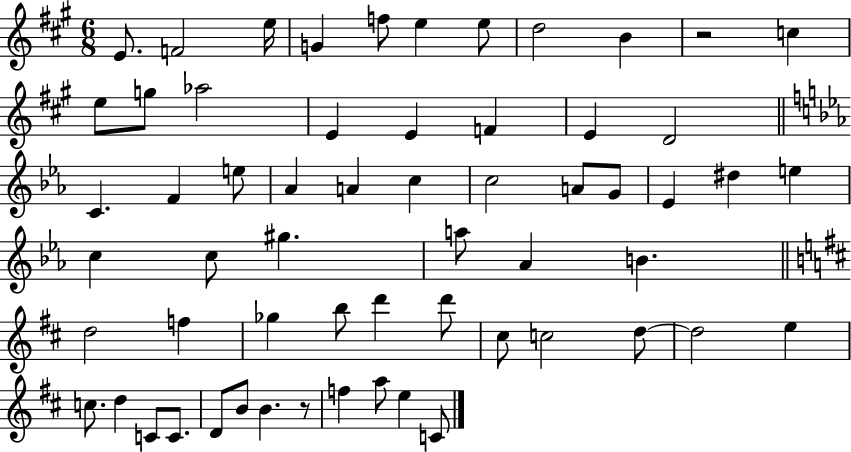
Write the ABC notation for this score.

X:1
T:
M:6/8
L:1/8
K:A
E3/2 =F4 e/2 | =G2 =f e2 e | d4 B2 | z4 =c2 |
e =g _a4 | E2 E2 =F2 | E2 D4 ||
K:Eb
C3 F2 =e | A2 =A2 c2 | c4 =A G | E2 ^d2 =e2 |
c2 c ^g3 | =a _A2 =B3 ||
K:D
d4 =f2 | _g2 b d'2 d' | c =c4 d- | d4 e2 |
=c3/2 d2 =C =C3/2 | D B B3 z | =f2 a e2 =C |]